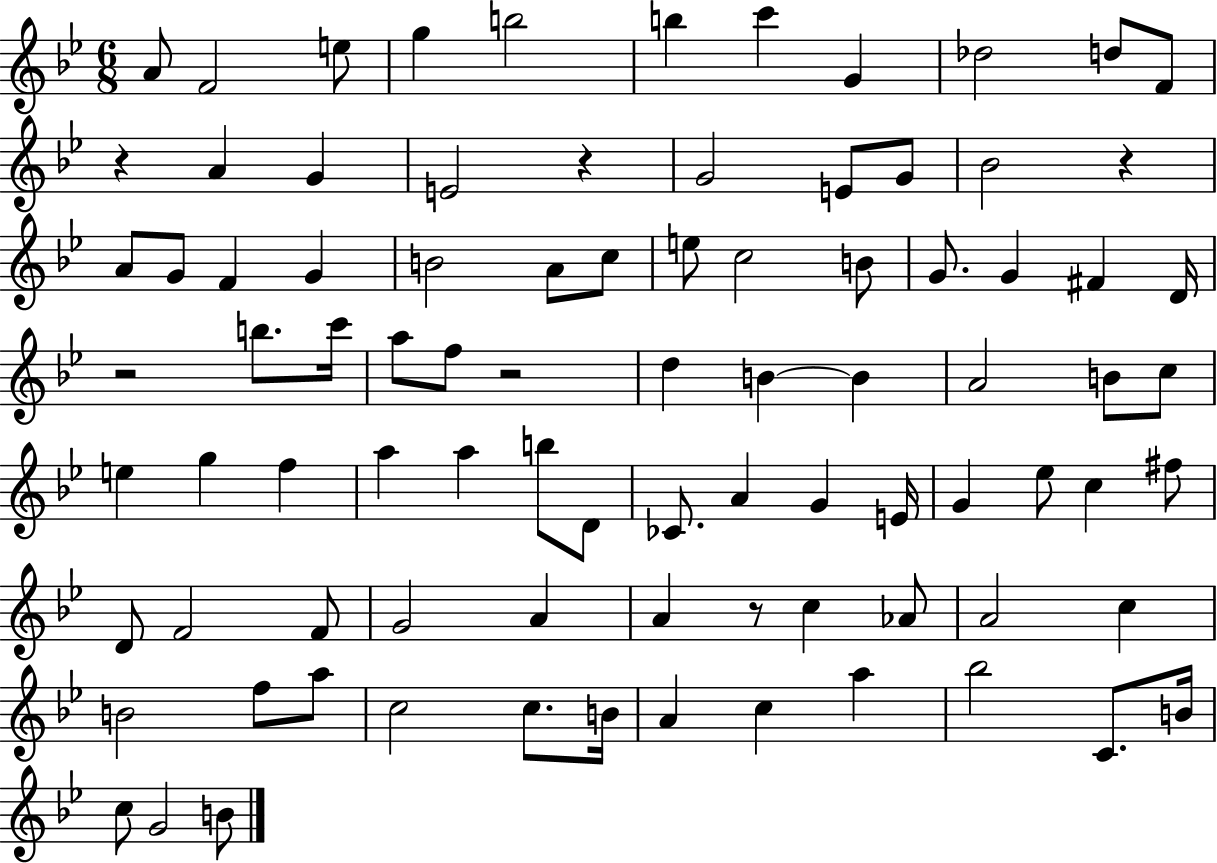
{
  \clef treble
  \numericTimeSignature
  \time 6/8
  \key bes \major
  a'8 f'2 e''8 | g''4 b''2 | b''4 c'''4 g'4 | des''2 d''8 f'8 | \break r4 a'4 g'4 | e'2 r4 | g'2 e'8 g'8 | bes'2 r4 | \break a'8 g'8 f'4 g'4 | b'2 a'8 c''8 | e''8 c''2 b'8 | g'8. g'4 fis'4 d'16 | \break r2 b''8. c'''16 | a''8 f''8 r2 | d''4 b'4~ b'4 | a'2 b'8 c''8 | \break e''4 g''4 f''4 | a''4 a''4 b''8 d'8 | ces'8. a'4 g'4 e'16 | g'4 ees''8 c''4 fis''8 | \break d'8 f'2 f'8 | g'2 a'4 | a'4 r8 c''4 aes'8 | a'2 c''4 | \break b'2 f''8 a''8 | c''2 c''8. b'16 | a'4 c''4 a''4 | bes''2 c'8. b'16 | \break c''8 g'2 b'8 | \bar "|."
}